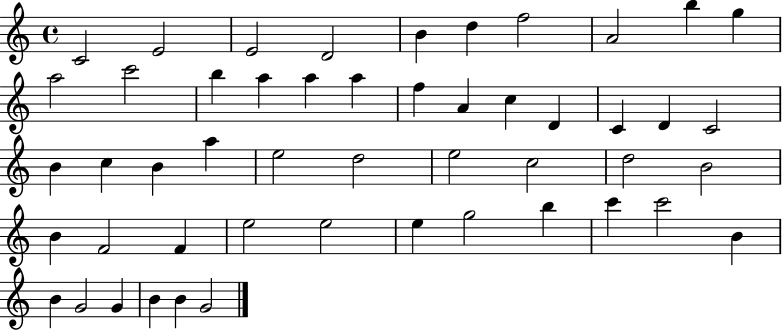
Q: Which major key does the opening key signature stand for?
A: C major